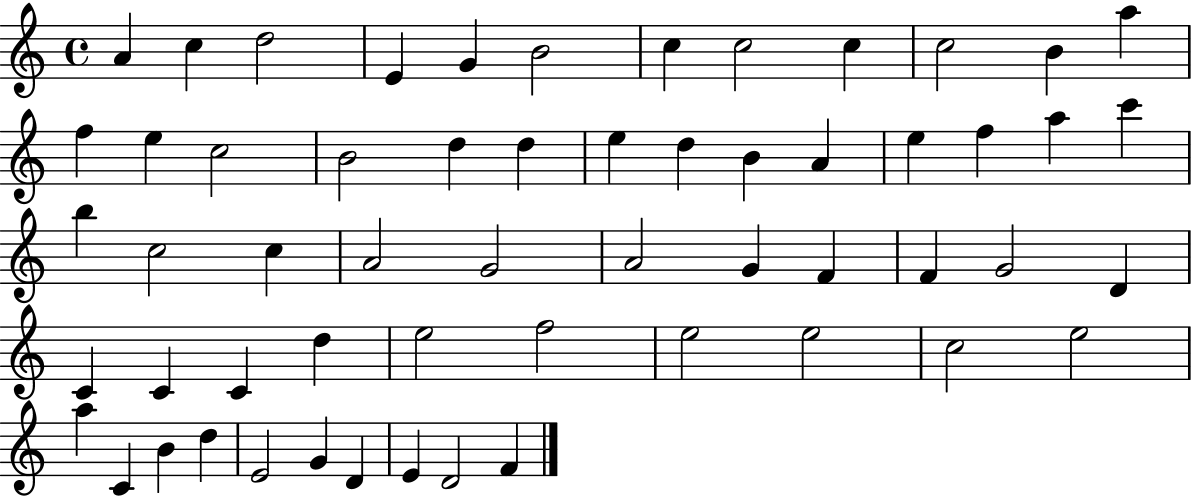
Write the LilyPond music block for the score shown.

{
  \clef treble
  \time 4/4
  \defaultTimeSignature
  \key c \major
  a'4 c''4 d''2 | e'4 g'4 b'2 | c''4 c''2 c''4 | c''2 b'4 a''4 | \break f''4 e''4 c''2 | b'2 d''4 d''4 | e''4 d''4 b'4 a'4 | e''4 f''4 a''4 c'''4 | \break b''4 c''2 c''4 | a'2 g'2 | a'2 g'4 f'4 | f'4 g'2 d'4 | \break c'4 c'4 c'4 d''4 | e''2 f''2 | e''2 e''2 | c''2 e''2 | \break a''4 c'4 b'4 d''4 | e'2 g'4 d'4 | e'4 d'2 f'4 | \bar "|."
}